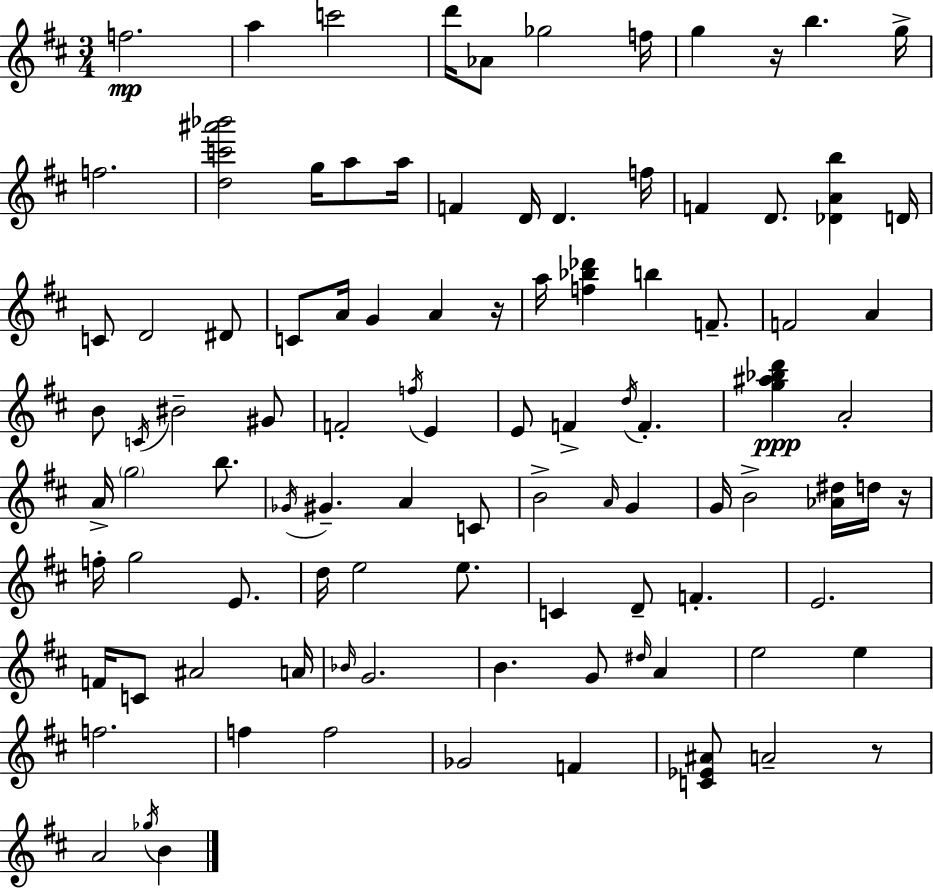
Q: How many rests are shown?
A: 4